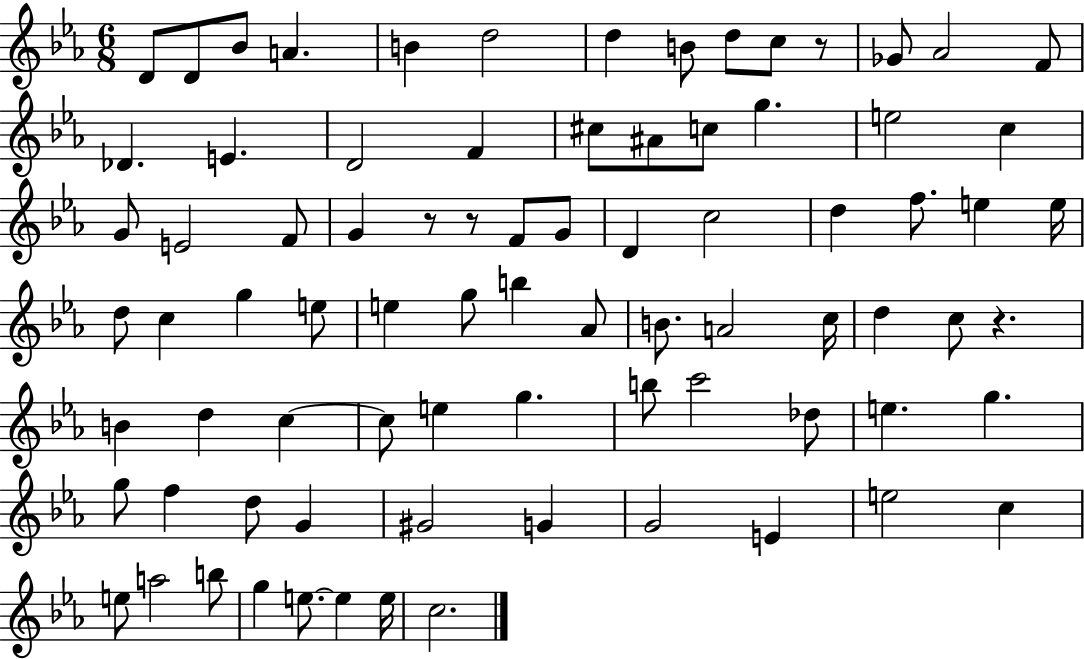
X:1
T:
M:6/8
L:1/8
K:Eb
D D B =A3 | =B2 d4 | d2 =B d c z | _G A4 F |
_D3 =E3 | D4 F2 | ^c ^A =c g3 | =e4 c2 |
G =E4 F | G2 z z F G | D2 c4 | d2 f3/2 =e2 =e/2 |
d c2 g2 =e | =e2 g =b2 A | =B3/2 =A4 c/2 | d2 c z3 |
=B2 d2 c2- | c =e2 g3 | =b c'4 _d | =e3 g3 |
g f2 d G2 | ^G4 =G2 | G4 =E2 | =e4 c2 |
=e =a4 =b | g2 =e3/2- =e2 =e/2 | c6 |]